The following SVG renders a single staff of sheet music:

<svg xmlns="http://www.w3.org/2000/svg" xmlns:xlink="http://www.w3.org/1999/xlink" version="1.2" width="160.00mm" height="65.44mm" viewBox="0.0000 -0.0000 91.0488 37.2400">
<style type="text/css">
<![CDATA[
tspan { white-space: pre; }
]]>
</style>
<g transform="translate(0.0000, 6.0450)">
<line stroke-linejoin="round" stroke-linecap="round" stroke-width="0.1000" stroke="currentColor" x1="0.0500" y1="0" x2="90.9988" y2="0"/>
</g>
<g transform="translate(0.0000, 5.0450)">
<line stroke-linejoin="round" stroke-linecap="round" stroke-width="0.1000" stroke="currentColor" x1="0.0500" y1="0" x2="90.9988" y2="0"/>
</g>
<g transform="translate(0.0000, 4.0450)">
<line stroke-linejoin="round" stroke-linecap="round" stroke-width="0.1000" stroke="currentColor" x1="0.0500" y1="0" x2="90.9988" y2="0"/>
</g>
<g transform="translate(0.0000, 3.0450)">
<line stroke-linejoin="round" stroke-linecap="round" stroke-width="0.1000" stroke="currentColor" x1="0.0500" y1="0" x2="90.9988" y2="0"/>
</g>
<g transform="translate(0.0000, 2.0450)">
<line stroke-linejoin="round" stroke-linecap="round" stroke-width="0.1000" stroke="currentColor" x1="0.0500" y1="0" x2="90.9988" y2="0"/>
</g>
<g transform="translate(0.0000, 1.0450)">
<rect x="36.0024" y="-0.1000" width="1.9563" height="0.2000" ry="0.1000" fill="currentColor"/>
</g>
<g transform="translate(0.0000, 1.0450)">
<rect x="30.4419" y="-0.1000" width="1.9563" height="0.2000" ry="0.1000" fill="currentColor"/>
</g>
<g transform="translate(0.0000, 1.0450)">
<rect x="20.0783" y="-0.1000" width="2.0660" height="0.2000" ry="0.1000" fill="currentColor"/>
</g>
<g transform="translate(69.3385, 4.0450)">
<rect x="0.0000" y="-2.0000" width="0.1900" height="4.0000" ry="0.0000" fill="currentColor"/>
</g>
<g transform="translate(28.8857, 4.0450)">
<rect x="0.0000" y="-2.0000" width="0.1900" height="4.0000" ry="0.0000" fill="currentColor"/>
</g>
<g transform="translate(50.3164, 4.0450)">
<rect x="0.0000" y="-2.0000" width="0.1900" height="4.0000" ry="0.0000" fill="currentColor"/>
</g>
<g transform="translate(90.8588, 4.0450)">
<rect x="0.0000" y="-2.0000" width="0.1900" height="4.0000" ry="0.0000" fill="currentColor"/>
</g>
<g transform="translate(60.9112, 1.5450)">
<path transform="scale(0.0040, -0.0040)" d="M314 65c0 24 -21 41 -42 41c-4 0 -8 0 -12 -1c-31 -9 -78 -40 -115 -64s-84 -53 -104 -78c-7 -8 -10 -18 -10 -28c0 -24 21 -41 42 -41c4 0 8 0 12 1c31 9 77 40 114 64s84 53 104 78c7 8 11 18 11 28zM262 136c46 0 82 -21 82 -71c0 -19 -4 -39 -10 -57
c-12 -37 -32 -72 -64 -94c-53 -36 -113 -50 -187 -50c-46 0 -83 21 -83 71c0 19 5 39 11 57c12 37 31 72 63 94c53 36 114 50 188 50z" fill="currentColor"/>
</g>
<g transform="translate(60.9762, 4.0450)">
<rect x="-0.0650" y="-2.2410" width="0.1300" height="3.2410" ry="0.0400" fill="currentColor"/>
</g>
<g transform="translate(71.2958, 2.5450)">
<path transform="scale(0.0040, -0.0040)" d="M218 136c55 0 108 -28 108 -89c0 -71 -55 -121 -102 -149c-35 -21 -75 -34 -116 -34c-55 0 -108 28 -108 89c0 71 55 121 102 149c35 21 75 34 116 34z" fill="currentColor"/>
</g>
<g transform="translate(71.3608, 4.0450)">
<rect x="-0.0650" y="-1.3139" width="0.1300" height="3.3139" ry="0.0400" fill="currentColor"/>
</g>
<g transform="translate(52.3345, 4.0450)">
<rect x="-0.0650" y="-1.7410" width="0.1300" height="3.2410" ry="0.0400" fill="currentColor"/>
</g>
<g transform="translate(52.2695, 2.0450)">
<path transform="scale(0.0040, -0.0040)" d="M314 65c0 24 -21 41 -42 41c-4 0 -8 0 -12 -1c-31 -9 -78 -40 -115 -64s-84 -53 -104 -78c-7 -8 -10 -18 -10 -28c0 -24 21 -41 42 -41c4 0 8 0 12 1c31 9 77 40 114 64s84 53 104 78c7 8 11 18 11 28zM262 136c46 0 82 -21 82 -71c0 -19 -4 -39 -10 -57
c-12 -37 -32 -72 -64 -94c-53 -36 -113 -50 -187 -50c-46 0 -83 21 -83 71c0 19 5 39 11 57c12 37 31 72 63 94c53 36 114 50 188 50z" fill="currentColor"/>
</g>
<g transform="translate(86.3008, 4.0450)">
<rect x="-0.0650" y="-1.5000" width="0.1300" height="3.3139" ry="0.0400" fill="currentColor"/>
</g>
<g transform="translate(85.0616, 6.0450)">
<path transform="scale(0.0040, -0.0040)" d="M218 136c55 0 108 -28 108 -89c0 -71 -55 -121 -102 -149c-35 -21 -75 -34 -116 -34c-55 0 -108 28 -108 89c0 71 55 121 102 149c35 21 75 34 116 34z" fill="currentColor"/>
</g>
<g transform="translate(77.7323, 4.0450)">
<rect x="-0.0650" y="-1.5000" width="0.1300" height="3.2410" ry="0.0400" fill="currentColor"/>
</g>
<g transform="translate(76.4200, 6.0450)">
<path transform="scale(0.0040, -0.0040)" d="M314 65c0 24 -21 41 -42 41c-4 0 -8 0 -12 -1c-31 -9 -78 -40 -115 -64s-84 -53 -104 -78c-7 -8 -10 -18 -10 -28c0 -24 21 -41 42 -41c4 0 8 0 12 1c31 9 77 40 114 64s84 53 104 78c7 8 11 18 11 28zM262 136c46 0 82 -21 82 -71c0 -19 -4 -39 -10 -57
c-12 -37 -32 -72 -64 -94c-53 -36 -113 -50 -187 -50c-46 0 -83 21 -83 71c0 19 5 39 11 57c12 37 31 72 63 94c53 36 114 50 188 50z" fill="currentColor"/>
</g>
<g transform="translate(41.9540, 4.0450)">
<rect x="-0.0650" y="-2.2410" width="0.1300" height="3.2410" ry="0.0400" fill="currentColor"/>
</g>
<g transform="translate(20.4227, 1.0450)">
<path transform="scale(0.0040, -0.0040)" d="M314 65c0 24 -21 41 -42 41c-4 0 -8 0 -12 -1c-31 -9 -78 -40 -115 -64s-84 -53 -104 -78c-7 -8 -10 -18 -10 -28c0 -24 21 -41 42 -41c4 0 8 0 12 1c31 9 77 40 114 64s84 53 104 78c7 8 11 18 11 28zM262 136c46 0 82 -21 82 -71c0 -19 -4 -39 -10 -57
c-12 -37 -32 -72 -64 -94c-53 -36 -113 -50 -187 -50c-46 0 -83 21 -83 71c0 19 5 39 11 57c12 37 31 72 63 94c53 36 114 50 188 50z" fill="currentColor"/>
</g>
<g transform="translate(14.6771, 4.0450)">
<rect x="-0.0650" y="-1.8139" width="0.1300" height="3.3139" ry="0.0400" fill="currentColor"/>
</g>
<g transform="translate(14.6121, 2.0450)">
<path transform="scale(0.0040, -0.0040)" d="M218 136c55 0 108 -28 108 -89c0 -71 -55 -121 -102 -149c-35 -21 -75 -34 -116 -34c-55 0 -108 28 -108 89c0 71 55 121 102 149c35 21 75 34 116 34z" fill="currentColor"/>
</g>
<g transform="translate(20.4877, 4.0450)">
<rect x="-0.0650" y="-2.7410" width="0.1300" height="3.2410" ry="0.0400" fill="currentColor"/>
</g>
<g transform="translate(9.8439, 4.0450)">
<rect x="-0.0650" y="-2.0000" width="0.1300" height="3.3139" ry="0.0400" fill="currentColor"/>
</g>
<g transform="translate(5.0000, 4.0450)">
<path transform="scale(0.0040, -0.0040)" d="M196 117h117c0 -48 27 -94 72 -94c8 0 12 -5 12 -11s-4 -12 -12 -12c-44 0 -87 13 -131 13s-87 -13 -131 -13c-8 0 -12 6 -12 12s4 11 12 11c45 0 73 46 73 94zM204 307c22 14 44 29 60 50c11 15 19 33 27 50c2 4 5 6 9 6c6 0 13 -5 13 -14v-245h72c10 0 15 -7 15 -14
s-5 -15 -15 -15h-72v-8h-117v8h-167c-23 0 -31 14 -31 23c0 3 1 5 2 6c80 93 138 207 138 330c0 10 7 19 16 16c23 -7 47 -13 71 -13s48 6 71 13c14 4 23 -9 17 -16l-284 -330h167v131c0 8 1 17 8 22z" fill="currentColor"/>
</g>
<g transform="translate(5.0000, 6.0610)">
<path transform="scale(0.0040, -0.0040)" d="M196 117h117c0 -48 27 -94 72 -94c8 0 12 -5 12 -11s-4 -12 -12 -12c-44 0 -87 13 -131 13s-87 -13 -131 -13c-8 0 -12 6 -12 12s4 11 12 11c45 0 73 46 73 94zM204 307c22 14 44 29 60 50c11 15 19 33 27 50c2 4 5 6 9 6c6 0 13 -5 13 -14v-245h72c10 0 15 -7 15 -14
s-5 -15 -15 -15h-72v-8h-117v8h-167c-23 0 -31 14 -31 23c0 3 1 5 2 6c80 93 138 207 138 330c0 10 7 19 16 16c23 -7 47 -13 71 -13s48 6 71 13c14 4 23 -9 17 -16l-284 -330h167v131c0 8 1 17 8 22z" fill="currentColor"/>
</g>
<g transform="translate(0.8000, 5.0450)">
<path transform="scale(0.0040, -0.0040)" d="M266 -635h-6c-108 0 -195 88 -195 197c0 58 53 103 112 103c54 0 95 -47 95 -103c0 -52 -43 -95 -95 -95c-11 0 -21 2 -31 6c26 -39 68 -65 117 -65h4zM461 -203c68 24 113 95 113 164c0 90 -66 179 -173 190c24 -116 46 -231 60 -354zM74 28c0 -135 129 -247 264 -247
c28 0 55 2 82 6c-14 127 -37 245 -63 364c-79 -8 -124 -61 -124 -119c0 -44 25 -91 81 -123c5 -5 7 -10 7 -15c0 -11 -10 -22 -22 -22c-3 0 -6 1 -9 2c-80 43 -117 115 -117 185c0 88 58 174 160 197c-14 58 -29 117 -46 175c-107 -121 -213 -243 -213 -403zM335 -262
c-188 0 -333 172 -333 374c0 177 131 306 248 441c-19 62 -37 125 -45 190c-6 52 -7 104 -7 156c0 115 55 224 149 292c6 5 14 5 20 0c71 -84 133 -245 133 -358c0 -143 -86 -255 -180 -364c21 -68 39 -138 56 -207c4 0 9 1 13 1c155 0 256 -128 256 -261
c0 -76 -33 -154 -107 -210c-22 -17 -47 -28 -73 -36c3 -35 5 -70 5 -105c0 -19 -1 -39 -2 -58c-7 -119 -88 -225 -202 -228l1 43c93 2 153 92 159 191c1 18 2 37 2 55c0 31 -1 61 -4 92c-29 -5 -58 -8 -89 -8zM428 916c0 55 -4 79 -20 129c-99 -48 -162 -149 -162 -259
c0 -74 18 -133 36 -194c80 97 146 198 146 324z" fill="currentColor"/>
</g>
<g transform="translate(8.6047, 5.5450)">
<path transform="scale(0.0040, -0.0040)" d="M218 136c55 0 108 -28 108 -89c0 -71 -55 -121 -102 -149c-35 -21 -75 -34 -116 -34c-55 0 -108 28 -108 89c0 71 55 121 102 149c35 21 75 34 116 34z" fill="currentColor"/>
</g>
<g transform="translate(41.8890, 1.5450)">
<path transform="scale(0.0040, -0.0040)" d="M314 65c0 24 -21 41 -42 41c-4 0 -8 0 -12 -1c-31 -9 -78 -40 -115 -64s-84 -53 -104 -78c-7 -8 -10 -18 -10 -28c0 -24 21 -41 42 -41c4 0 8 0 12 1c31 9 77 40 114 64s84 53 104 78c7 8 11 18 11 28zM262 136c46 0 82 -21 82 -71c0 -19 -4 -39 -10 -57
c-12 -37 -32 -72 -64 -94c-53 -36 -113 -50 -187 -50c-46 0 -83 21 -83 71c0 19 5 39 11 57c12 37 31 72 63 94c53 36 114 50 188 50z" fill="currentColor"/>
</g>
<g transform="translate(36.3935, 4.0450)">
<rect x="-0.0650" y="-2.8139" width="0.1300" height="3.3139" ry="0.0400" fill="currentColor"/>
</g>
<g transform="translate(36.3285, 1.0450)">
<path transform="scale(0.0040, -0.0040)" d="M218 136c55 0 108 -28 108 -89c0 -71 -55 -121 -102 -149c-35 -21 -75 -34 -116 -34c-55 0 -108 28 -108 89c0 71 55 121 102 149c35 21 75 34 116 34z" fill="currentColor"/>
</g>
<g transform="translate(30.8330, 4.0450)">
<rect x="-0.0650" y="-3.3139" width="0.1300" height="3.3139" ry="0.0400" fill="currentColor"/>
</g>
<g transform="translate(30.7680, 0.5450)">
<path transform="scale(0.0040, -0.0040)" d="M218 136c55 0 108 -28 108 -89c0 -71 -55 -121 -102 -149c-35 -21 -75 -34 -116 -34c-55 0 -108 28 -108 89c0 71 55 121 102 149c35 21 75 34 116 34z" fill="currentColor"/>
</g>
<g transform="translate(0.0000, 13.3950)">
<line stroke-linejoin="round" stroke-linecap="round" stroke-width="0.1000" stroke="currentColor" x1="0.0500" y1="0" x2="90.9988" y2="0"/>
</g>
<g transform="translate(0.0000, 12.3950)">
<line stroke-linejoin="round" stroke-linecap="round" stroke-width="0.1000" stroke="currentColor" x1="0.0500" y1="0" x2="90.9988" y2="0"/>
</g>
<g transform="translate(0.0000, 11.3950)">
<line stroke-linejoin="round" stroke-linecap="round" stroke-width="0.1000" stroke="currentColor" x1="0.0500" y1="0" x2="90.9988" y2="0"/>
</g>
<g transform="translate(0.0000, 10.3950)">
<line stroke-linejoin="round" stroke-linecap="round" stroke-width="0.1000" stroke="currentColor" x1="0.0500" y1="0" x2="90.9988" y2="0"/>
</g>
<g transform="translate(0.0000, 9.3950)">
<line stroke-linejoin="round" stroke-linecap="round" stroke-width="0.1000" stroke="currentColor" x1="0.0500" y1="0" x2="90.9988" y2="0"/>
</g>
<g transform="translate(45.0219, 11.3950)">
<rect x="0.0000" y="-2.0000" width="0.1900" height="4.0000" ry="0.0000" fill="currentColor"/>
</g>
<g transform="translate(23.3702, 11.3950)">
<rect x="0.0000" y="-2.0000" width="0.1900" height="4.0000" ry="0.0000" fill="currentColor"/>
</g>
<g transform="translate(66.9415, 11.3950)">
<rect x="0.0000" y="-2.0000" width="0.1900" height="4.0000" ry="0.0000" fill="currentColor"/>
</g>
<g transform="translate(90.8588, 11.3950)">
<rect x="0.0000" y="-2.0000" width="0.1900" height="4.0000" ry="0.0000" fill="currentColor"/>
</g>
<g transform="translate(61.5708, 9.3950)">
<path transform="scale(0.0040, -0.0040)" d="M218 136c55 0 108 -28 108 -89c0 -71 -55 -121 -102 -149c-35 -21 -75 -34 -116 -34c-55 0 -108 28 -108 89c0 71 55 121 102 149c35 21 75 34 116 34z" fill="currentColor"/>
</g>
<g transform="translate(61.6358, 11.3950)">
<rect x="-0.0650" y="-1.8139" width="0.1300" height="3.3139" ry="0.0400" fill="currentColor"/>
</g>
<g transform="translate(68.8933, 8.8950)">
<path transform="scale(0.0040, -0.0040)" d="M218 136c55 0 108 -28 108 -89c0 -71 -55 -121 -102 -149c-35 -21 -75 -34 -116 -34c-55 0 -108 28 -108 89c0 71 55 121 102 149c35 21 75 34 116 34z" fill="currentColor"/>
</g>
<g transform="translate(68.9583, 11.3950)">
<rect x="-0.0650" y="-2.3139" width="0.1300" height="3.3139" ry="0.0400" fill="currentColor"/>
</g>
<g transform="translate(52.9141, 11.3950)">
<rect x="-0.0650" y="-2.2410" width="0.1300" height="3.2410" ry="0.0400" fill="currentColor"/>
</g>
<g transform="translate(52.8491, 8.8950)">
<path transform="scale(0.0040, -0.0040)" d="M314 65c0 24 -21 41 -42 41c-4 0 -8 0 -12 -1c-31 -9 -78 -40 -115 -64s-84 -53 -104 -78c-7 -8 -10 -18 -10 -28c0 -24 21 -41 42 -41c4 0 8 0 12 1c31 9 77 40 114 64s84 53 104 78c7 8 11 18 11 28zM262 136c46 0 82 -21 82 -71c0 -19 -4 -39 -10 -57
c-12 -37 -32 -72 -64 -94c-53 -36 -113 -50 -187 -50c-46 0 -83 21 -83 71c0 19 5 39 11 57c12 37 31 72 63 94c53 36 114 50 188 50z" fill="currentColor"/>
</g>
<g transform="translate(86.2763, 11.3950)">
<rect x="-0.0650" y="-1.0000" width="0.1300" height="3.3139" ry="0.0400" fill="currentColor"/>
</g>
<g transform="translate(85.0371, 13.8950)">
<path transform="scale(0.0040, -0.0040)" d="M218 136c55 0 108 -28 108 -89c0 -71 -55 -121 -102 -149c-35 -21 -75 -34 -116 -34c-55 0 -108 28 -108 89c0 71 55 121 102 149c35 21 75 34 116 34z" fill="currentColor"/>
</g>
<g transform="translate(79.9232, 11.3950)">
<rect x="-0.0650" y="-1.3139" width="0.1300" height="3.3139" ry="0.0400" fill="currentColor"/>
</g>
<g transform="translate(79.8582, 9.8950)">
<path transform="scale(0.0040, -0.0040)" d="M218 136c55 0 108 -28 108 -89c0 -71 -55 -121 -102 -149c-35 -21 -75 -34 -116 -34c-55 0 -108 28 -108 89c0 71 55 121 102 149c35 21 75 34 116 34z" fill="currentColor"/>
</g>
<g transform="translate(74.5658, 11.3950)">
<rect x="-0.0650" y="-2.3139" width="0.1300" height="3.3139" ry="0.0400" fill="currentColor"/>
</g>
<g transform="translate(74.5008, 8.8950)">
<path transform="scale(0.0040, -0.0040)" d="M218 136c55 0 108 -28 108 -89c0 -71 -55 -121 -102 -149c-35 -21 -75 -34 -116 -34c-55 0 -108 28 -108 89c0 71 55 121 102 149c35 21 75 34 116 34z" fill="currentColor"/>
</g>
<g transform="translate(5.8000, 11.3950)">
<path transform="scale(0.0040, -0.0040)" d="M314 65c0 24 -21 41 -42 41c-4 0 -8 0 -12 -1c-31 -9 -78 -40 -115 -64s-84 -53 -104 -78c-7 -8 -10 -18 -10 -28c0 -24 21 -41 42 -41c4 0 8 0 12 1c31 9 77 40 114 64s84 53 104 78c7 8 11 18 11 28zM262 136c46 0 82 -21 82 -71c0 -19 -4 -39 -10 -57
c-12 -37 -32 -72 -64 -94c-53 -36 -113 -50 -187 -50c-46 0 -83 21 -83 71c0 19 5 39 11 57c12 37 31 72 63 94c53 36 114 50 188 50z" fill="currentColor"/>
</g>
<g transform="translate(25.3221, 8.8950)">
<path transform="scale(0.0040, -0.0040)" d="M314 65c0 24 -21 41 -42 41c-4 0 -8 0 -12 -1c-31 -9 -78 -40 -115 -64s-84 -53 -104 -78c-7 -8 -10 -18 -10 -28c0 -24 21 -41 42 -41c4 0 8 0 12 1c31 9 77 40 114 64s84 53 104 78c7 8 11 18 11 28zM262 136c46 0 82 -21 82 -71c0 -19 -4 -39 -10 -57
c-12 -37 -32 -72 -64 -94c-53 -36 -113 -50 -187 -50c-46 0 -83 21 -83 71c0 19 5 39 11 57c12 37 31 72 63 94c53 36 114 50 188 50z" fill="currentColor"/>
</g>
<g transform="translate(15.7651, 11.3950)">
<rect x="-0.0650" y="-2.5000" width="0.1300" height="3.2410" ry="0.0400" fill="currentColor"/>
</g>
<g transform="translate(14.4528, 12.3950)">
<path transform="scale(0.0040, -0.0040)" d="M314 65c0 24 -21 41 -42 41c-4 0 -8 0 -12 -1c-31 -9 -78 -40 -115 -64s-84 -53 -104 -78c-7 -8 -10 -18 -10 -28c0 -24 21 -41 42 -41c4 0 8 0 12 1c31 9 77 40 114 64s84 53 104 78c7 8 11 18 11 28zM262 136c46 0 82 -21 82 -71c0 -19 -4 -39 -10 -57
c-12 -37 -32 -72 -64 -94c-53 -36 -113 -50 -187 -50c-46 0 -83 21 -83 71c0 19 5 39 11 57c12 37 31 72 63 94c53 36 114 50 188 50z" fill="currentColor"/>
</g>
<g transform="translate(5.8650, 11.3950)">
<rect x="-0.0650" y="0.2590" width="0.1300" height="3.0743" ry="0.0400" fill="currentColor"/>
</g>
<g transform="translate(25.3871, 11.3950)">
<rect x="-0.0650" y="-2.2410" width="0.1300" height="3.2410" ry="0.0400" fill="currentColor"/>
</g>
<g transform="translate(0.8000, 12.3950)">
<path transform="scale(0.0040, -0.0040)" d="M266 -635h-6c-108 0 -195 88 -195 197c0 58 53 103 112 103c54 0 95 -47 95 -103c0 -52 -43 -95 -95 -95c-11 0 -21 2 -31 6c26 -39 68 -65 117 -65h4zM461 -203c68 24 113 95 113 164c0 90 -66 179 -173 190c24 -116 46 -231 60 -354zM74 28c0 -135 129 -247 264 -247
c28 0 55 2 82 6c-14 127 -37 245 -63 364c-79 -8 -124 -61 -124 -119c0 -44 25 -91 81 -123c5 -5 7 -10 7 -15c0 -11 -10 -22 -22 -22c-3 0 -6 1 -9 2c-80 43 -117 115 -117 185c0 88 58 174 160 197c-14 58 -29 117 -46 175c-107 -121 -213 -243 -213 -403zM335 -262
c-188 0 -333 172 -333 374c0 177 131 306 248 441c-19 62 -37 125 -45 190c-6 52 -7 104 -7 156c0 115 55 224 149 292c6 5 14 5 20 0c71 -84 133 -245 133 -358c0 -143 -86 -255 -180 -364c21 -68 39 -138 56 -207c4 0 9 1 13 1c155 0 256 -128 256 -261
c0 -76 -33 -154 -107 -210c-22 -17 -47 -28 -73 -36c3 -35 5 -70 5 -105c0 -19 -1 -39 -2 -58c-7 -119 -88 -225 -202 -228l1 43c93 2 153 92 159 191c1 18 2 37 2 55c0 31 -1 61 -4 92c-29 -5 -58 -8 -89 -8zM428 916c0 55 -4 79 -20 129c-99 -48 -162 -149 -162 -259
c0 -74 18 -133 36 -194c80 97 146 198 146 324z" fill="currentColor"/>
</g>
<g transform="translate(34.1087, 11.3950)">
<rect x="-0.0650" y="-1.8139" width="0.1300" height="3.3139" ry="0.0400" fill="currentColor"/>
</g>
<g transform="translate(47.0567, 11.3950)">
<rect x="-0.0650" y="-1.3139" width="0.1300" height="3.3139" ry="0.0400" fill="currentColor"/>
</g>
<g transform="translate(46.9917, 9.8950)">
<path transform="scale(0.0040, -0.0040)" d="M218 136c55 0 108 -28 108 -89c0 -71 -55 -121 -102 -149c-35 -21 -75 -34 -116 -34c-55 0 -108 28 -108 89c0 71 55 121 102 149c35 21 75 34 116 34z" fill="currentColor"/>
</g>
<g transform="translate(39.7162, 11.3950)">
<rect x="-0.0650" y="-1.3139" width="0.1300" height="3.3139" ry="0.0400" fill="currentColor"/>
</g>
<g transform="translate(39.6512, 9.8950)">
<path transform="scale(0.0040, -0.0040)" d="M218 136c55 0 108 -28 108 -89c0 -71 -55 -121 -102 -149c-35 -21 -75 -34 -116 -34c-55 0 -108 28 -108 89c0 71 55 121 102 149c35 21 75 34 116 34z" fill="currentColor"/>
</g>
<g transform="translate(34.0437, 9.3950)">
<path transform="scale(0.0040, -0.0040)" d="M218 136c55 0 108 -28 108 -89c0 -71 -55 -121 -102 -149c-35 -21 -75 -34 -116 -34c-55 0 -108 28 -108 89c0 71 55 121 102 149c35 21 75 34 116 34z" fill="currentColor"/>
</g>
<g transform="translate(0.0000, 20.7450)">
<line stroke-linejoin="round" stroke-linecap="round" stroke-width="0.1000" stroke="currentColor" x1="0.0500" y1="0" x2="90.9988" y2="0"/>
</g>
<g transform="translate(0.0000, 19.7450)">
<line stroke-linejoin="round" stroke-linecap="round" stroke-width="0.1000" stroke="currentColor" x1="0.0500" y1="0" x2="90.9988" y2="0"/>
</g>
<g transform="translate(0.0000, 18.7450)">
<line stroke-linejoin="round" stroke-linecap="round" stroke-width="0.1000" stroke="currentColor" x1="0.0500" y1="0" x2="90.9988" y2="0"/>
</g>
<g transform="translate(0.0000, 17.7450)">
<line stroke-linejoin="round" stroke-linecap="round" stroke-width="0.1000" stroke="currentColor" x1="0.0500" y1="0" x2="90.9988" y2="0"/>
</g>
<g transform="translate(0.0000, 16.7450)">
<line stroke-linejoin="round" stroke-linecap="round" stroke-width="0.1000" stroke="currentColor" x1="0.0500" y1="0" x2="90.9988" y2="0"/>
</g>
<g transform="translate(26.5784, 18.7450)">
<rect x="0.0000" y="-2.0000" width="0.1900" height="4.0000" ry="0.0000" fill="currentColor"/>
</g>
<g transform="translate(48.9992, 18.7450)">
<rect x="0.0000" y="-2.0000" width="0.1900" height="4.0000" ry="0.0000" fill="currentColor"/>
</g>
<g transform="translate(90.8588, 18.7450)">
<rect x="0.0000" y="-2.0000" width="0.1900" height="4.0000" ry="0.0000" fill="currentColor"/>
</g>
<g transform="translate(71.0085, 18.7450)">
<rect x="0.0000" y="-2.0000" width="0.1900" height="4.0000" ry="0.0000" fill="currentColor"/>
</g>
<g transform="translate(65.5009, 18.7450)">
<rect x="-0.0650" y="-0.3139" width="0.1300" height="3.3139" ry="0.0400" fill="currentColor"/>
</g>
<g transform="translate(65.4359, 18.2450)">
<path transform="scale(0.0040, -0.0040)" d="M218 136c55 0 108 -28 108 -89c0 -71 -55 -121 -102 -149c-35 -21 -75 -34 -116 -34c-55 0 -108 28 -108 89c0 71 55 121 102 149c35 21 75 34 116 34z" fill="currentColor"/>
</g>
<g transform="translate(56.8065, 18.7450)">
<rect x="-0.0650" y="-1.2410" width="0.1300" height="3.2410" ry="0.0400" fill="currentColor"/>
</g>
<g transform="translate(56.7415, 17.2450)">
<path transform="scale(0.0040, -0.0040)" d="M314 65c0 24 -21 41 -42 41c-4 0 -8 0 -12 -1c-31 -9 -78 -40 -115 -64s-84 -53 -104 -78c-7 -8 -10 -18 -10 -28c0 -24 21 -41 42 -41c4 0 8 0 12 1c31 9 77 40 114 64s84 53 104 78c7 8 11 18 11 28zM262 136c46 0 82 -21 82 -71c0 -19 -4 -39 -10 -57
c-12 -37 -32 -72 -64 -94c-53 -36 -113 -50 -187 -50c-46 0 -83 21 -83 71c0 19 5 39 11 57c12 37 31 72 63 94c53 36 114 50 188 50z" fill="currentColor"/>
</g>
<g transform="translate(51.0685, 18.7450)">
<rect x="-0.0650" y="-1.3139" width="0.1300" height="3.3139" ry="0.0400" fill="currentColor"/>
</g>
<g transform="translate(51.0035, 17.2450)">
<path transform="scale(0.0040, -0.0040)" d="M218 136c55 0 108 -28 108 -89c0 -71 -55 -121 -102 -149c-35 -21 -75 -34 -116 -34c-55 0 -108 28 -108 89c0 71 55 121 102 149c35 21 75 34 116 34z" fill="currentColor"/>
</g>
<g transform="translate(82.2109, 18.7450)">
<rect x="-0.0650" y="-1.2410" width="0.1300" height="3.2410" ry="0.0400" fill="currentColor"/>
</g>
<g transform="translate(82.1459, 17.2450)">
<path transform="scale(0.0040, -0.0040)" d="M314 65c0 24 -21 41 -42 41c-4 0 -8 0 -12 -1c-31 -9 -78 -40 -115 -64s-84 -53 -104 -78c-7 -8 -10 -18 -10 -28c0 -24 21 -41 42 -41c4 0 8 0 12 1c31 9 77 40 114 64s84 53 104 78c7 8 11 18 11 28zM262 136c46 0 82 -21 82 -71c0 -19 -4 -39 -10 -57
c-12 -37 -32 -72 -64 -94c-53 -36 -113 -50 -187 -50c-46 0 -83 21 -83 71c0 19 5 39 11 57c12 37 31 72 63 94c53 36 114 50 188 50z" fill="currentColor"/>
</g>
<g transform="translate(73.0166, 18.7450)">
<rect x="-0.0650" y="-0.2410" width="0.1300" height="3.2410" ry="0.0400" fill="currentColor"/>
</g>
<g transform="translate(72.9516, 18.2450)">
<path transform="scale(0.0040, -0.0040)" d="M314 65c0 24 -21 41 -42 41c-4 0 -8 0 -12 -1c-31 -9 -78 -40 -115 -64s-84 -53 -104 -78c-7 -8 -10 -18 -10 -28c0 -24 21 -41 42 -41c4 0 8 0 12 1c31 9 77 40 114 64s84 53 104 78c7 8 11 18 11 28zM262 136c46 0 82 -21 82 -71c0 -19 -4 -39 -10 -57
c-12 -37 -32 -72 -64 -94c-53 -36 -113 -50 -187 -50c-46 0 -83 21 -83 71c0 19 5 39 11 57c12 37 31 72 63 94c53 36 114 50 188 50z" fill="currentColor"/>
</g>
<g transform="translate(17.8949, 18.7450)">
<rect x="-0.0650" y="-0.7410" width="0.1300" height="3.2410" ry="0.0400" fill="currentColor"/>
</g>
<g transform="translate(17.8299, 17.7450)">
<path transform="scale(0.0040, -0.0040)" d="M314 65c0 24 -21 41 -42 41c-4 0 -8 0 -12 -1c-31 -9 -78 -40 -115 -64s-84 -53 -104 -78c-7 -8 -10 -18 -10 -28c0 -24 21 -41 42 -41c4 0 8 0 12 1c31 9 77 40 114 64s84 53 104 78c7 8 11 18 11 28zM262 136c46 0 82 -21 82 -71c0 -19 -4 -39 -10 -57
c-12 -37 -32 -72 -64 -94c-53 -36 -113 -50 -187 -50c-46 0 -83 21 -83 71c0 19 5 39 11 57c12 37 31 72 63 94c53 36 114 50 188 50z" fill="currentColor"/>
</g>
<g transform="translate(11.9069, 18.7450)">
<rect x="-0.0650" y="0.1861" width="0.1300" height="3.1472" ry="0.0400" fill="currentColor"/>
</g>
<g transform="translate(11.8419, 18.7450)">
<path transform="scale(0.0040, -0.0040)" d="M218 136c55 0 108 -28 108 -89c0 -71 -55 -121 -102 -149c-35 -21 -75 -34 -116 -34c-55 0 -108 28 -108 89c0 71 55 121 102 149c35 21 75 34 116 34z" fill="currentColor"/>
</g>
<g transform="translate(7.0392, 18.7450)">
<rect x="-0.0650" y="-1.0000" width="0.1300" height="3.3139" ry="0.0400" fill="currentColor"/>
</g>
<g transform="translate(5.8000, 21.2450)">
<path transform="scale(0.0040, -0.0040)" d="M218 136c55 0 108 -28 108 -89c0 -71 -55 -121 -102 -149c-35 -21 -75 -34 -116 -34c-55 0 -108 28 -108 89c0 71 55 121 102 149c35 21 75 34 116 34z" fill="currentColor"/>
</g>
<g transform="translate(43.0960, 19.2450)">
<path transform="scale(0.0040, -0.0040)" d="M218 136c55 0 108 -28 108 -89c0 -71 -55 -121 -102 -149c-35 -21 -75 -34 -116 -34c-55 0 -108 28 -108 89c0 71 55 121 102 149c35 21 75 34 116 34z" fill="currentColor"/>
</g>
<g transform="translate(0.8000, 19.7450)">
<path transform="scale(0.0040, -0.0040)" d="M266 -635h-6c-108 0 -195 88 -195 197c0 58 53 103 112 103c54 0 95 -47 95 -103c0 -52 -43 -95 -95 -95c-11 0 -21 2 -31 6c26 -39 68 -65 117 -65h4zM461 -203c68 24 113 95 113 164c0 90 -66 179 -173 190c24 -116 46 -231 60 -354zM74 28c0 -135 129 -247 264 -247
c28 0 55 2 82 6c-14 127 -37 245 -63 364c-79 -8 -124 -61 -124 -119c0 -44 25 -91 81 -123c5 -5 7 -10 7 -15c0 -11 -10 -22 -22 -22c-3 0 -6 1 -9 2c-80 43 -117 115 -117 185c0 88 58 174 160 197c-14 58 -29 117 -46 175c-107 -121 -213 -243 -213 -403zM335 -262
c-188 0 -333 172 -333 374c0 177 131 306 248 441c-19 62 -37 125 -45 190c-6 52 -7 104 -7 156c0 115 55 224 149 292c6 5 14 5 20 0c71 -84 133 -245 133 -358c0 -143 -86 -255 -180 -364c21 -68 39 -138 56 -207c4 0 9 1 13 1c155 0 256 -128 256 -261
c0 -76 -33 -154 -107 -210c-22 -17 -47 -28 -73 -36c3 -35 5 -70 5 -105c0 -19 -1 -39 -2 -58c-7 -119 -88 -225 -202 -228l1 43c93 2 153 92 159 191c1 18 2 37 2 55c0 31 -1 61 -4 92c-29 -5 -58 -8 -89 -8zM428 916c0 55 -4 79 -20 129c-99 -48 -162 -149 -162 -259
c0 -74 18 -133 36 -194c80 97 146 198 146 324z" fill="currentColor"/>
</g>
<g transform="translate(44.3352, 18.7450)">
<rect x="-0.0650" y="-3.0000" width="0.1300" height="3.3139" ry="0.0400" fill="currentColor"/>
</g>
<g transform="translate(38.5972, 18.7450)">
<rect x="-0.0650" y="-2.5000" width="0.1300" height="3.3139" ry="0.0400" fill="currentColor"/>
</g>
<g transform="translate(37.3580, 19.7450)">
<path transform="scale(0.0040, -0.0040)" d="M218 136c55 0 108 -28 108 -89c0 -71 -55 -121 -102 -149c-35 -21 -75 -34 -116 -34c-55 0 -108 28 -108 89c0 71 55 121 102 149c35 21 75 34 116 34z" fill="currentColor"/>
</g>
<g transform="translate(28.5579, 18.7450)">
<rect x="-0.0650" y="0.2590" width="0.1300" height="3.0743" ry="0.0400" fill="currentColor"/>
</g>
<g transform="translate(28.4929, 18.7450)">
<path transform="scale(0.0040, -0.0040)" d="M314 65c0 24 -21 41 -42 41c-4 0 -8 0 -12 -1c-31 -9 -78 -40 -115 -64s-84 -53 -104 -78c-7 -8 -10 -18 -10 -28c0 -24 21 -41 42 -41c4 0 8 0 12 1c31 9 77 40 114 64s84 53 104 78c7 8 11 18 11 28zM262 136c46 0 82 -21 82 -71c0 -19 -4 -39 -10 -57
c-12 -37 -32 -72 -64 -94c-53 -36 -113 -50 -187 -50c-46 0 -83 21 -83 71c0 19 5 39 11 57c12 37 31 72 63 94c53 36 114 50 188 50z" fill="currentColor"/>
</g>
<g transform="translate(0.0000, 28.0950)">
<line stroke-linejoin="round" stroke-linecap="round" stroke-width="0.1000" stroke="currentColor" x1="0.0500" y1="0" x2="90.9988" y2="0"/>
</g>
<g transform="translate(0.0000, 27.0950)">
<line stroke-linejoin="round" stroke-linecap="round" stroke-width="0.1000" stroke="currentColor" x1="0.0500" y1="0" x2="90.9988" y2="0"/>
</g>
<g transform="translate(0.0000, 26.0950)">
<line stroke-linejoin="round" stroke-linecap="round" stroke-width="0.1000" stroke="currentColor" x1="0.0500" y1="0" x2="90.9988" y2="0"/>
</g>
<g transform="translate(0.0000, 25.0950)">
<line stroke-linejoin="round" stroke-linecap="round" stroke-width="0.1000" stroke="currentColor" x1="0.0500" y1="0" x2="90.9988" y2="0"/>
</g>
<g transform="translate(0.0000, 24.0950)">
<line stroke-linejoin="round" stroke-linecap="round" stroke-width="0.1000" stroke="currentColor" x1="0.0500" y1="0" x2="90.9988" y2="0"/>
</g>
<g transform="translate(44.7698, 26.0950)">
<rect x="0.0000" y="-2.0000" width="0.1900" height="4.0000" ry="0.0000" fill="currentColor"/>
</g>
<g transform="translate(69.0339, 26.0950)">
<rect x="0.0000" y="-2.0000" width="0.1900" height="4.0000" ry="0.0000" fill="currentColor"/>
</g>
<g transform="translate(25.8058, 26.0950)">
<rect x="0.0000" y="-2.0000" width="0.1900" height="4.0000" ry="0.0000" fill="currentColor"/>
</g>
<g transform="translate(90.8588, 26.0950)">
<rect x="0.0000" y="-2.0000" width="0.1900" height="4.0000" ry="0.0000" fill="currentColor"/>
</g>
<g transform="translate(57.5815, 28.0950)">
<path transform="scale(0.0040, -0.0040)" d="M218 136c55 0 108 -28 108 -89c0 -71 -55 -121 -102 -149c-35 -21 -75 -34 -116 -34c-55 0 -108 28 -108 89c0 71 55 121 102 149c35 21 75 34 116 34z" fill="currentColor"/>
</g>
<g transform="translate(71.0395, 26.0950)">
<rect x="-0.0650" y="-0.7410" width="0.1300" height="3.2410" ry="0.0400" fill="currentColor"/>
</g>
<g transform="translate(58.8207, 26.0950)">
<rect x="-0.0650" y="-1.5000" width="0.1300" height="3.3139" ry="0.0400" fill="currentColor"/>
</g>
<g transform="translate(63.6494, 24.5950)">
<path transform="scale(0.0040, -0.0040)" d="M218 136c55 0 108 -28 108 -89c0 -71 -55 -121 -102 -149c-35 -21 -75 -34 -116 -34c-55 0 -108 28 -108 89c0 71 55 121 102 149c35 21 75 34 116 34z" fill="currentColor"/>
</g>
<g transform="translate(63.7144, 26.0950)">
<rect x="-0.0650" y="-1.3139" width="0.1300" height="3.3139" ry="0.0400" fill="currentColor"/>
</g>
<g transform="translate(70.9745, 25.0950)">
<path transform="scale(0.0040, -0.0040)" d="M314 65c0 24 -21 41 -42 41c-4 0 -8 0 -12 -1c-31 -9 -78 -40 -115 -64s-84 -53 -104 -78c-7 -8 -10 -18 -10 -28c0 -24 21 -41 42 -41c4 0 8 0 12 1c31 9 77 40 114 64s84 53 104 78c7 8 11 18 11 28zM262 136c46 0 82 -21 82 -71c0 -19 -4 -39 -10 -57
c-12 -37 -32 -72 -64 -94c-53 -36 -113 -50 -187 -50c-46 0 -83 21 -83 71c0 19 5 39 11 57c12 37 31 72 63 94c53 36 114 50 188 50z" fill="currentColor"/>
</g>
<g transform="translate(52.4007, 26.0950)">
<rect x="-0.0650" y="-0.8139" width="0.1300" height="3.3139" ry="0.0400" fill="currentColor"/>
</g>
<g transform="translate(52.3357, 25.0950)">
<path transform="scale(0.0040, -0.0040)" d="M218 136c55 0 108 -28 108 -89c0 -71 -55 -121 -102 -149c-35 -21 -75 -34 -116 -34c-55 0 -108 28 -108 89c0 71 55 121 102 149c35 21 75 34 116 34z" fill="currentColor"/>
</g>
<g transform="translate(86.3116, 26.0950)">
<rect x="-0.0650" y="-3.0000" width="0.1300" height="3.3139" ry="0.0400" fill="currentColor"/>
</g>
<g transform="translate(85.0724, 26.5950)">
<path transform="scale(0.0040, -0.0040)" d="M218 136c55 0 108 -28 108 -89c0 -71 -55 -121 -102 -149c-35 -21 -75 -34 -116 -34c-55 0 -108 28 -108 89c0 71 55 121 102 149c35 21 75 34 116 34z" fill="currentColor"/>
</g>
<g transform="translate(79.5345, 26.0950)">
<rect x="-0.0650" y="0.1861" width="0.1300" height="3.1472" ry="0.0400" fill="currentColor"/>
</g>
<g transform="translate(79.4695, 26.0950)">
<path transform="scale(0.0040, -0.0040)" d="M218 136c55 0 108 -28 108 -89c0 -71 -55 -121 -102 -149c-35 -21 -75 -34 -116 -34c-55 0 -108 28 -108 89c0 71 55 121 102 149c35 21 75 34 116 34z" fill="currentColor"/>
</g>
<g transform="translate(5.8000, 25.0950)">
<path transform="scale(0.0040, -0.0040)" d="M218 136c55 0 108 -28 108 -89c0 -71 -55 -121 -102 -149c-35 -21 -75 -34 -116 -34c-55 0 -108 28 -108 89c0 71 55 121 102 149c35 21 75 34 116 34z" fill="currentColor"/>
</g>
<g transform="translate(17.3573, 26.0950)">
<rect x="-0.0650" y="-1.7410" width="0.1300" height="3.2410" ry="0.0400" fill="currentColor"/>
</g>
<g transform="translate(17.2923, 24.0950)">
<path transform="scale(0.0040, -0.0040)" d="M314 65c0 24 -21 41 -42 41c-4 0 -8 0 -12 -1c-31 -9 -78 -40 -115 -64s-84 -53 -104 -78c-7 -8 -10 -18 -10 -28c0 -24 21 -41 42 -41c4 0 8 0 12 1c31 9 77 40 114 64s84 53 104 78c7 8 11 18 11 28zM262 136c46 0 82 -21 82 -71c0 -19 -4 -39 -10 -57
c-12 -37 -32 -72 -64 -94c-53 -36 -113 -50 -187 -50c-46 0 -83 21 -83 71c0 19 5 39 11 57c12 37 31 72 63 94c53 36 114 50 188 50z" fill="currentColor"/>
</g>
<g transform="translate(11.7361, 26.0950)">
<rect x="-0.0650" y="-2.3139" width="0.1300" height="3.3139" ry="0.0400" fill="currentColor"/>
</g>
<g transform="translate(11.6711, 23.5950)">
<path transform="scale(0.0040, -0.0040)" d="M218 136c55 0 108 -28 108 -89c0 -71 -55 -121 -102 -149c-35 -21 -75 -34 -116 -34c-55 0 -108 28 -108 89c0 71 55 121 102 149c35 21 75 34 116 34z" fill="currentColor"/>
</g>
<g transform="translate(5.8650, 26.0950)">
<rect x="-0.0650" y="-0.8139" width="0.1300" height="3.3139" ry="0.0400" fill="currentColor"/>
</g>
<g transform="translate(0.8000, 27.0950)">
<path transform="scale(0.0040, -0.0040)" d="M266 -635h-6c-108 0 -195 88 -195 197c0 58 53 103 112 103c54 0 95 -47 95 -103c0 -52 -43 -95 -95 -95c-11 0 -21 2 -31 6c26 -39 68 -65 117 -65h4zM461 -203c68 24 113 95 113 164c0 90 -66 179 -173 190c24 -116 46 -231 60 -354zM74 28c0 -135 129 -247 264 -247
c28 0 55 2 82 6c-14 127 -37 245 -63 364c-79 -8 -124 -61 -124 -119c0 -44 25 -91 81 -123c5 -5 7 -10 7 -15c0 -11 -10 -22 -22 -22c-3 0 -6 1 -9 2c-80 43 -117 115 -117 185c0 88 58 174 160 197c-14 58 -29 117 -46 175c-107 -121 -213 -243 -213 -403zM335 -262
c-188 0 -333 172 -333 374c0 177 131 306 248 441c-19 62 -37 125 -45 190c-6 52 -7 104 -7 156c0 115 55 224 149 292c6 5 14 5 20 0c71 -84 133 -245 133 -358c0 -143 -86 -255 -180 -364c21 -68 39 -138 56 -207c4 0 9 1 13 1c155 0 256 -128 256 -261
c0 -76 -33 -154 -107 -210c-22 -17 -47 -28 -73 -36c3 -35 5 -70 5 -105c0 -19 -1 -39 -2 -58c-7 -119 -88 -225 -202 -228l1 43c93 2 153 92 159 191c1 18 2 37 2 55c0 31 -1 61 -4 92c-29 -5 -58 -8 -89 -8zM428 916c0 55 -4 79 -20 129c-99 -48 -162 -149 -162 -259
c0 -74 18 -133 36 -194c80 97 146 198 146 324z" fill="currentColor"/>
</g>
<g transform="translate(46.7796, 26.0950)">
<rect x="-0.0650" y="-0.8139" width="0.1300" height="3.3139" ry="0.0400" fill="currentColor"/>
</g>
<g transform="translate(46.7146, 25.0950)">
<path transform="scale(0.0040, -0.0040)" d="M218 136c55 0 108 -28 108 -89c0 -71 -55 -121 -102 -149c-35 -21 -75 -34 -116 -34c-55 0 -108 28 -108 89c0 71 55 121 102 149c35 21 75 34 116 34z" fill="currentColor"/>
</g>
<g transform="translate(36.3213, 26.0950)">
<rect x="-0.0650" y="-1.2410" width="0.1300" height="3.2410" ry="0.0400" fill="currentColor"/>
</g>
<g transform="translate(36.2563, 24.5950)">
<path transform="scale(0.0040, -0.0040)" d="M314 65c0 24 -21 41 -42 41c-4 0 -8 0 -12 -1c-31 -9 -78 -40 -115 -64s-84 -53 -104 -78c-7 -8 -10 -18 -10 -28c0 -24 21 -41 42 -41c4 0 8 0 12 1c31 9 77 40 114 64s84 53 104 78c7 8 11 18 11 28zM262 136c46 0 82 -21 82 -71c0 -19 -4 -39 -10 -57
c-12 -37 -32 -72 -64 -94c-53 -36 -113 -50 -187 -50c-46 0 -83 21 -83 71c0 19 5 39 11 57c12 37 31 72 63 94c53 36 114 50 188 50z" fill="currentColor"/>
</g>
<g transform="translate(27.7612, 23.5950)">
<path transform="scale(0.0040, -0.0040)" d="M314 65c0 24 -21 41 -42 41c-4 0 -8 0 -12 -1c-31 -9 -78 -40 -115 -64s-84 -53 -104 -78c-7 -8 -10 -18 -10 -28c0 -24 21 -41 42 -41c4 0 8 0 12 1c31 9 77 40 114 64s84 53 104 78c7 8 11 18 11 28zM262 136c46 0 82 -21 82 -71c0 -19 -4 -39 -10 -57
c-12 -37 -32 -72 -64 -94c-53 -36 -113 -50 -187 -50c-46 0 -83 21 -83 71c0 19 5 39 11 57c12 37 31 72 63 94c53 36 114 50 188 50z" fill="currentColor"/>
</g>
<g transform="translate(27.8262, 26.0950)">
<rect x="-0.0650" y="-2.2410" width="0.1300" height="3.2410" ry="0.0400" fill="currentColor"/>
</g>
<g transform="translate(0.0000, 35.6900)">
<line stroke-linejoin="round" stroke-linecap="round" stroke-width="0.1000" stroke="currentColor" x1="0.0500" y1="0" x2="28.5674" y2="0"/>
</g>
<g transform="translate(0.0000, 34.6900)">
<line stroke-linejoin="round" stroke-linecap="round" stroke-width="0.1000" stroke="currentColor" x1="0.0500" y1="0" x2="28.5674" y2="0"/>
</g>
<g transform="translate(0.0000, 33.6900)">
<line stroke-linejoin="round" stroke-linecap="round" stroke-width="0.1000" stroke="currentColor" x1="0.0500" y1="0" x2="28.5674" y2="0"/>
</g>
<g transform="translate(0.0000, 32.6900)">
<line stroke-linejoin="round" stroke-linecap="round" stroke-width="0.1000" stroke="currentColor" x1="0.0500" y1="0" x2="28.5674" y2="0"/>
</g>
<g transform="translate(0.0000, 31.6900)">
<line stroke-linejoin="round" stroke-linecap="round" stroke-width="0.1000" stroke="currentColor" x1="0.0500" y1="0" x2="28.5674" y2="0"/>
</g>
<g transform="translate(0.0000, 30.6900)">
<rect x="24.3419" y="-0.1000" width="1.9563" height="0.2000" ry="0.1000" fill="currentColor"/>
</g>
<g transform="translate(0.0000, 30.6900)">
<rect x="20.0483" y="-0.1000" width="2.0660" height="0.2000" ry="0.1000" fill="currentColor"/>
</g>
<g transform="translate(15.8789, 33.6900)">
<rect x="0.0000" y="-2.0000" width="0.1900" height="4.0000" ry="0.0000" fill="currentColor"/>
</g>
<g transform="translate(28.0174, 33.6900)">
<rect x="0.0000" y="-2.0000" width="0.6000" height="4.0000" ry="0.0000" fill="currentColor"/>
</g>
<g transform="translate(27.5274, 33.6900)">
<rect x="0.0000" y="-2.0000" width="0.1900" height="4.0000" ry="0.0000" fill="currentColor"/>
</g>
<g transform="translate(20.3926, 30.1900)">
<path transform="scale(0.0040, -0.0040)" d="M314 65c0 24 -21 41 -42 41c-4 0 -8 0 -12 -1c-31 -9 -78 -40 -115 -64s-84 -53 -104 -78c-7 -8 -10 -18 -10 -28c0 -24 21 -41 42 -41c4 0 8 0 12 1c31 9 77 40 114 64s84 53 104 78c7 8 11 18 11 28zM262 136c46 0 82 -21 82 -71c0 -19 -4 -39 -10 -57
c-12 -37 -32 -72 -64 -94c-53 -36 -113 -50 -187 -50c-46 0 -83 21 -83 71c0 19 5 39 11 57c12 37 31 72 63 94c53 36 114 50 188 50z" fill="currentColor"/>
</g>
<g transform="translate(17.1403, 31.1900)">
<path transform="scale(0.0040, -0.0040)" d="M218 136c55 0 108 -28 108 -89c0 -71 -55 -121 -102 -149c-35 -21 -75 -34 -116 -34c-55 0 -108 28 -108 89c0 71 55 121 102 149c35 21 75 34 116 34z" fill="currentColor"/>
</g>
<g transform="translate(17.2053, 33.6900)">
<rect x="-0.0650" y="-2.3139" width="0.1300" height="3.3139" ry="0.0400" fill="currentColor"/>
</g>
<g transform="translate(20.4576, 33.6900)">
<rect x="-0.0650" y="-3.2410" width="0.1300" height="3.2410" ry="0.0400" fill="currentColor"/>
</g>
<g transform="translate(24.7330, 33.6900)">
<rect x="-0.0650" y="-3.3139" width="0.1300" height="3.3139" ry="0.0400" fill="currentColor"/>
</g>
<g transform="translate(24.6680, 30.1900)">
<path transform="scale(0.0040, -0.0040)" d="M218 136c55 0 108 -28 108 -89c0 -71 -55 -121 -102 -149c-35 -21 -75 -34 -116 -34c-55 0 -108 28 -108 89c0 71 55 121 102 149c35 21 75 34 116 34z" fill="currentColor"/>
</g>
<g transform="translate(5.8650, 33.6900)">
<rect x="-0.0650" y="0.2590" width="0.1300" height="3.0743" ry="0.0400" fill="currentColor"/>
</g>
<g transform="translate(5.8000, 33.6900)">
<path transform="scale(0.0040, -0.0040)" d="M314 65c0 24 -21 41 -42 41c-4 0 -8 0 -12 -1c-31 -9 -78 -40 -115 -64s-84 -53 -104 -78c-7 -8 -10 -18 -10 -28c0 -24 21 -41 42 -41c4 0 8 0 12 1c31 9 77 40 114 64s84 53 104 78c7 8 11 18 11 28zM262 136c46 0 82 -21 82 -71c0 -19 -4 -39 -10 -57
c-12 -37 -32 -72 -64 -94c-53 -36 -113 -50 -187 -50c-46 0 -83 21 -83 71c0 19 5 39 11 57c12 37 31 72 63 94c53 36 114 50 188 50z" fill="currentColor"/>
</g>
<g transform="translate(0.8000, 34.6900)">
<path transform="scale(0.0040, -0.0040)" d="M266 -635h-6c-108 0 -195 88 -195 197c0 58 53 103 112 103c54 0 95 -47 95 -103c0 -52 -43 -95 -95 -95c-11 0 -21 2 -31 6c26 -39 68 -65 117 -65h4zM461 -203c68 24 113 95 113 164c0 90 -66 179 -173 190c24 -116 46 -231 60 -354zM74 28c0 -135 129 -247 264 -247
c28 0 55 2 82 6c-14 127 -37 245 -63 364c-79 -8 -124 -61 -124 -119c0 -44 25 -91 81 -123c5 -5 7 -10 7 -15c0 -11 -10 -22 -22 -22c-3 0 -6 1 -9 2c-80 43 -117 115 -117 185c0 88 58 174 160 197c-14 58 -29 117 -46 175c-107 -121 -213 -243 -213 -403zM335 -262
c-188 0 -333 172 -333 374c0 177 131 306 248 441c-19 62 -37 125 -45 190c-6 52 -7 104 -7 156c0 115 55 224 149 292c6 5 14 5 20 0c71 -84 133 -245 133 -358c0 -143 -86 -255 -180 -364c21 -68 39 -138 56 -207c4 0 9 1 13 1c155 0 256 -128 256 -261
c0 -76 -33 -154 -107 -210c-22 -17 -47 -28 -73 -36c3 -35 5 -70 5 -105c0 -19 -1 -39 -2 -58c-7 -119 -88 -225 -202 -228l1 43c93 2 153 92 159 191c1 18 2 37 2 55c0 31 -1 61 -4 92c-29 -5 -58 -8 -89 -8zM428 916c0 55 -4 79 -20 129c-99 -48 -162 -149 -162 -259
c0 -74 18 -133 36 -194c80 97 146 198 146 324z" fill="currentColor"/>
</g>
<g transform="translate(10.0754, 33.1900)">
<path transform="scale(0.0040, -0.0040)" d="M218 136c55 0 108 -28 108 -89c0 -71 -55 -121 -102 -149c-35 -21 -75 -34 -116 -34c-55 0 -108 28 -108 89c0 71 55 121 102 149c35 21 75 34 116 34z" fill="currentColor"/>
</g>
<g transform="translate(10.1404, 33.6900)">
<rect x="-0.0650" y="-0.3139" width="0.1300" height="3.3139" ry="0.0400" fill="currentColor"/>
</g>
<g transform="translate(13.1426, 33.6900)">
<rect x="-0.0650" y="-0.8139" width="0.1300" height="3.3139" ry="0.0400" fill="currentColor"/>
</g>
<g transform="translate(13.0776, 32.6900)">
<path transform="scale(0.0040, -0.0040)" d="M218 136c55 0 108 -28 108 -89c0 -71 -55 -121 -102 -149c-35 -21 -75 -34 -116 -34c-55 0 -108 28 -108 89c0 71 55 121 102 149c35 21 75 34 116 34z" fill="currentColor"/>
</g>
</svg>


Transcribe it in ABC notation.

X:1
T:
M:4/4
L:1/8
K:C
F2 f2 a4 | b2 a2 g4 | f4 g4 | e2 E4 E2 |
B4 G4 | g4 f2 e2 | e2 g4 f2 | g2 g2 e2 D2 |
D2 B2 d4 | B4 G2 A2 | e2 e4 c2 | c4 e4 |
d2 g2 f4 | g4 e4 | d2 d2 E2 e2 | d4 B2 A2 |
B4 c2 d2 | g2 b4 b2 |]